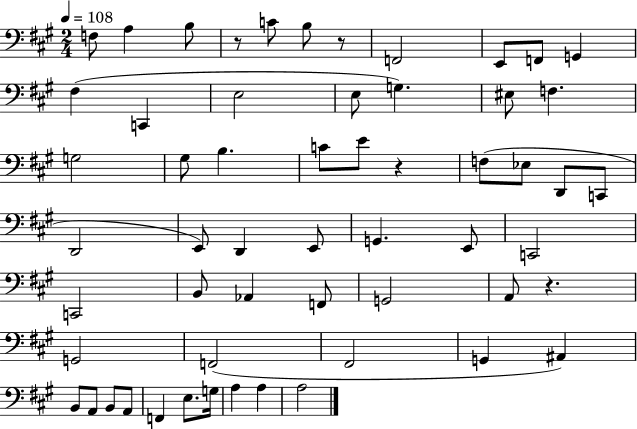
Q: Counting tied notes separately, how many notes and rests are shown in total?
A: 57